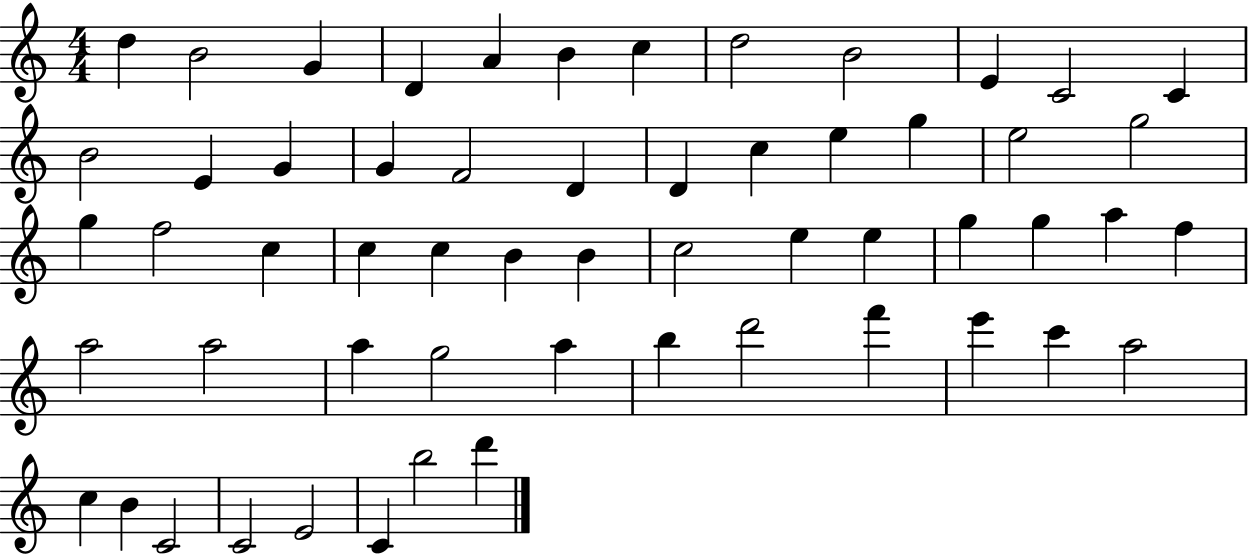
{
  \clef treble
  \numericTimeSignature
  \time 4/4
  \key c \major
  d''4 b'2 g'4 | d'4 a'4 b'4 c''4 | d''2 b'2 | e'4 c'2 c'4 | \break b'2 e'4 g'4 | g'4 f'2 d'4 | d'4 c''4 e''4 g''4 | e''2 g''2 | \break g''4 f''2 c''4 | c''4 c''4 b'4 b'4 | c''2 e''4 e''4 | g''4 g''4 a''4 f''4 | \break a''2 a''2 | a''4 g''2 a''4 | b''4 d'''2 f'''4 | e'''4 c'''4 a''2 | \break c''4 b'4 c'2 | c'2 e'2 | c'4 b''2 d'''4 | \bar "|."
}